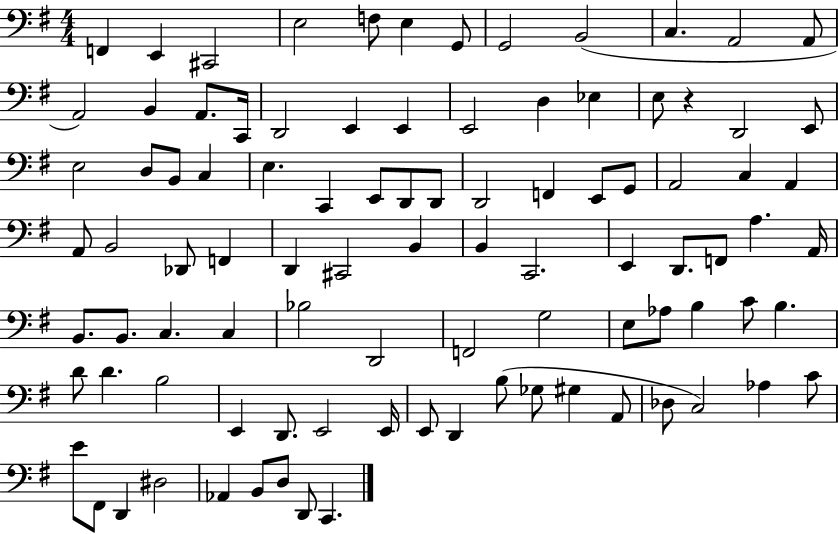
{
  \clef bass
  \numericTimeSignature
  \time 4/4
  \key g \major
  f,4 e,4 cis,2 | e2 f8 e4 g,8 | g,2 b,2( | c4. a,2 a,8 | \break a,2) b,4 a,8. c,16 | d,2 e,4 e,4 | e,2 d4 ees4 | e8 r4 d,2 e,8 | \break e2 d8 b,8 c4 | e4. c,4 e,8 d,8 d,8 | d,2 f,4 e,8 g,8 | a,2 c4 a,4 | \break a,8 b,2 des,8 f,4 | d,4 cis,2 b,4 | b,4 c,2. | e,4 d,8. f,8 a4. a,16 | \break b,8. b,8. c4. c4 | bes2 d,2 | f,2 g2 | e8 aes8 b4 c'8 b4. | \break d'8 d'4. b2 | e,4 d,8. e,2 e,16 | e,8 d,4 b8( ges8 gis4 a,8 | des8 c2) aes4 c'8 | \break e'8 fis,8 d,4 dis2 | aes,4 b,8 d8 d,8 c,4. | \bar "|."
}